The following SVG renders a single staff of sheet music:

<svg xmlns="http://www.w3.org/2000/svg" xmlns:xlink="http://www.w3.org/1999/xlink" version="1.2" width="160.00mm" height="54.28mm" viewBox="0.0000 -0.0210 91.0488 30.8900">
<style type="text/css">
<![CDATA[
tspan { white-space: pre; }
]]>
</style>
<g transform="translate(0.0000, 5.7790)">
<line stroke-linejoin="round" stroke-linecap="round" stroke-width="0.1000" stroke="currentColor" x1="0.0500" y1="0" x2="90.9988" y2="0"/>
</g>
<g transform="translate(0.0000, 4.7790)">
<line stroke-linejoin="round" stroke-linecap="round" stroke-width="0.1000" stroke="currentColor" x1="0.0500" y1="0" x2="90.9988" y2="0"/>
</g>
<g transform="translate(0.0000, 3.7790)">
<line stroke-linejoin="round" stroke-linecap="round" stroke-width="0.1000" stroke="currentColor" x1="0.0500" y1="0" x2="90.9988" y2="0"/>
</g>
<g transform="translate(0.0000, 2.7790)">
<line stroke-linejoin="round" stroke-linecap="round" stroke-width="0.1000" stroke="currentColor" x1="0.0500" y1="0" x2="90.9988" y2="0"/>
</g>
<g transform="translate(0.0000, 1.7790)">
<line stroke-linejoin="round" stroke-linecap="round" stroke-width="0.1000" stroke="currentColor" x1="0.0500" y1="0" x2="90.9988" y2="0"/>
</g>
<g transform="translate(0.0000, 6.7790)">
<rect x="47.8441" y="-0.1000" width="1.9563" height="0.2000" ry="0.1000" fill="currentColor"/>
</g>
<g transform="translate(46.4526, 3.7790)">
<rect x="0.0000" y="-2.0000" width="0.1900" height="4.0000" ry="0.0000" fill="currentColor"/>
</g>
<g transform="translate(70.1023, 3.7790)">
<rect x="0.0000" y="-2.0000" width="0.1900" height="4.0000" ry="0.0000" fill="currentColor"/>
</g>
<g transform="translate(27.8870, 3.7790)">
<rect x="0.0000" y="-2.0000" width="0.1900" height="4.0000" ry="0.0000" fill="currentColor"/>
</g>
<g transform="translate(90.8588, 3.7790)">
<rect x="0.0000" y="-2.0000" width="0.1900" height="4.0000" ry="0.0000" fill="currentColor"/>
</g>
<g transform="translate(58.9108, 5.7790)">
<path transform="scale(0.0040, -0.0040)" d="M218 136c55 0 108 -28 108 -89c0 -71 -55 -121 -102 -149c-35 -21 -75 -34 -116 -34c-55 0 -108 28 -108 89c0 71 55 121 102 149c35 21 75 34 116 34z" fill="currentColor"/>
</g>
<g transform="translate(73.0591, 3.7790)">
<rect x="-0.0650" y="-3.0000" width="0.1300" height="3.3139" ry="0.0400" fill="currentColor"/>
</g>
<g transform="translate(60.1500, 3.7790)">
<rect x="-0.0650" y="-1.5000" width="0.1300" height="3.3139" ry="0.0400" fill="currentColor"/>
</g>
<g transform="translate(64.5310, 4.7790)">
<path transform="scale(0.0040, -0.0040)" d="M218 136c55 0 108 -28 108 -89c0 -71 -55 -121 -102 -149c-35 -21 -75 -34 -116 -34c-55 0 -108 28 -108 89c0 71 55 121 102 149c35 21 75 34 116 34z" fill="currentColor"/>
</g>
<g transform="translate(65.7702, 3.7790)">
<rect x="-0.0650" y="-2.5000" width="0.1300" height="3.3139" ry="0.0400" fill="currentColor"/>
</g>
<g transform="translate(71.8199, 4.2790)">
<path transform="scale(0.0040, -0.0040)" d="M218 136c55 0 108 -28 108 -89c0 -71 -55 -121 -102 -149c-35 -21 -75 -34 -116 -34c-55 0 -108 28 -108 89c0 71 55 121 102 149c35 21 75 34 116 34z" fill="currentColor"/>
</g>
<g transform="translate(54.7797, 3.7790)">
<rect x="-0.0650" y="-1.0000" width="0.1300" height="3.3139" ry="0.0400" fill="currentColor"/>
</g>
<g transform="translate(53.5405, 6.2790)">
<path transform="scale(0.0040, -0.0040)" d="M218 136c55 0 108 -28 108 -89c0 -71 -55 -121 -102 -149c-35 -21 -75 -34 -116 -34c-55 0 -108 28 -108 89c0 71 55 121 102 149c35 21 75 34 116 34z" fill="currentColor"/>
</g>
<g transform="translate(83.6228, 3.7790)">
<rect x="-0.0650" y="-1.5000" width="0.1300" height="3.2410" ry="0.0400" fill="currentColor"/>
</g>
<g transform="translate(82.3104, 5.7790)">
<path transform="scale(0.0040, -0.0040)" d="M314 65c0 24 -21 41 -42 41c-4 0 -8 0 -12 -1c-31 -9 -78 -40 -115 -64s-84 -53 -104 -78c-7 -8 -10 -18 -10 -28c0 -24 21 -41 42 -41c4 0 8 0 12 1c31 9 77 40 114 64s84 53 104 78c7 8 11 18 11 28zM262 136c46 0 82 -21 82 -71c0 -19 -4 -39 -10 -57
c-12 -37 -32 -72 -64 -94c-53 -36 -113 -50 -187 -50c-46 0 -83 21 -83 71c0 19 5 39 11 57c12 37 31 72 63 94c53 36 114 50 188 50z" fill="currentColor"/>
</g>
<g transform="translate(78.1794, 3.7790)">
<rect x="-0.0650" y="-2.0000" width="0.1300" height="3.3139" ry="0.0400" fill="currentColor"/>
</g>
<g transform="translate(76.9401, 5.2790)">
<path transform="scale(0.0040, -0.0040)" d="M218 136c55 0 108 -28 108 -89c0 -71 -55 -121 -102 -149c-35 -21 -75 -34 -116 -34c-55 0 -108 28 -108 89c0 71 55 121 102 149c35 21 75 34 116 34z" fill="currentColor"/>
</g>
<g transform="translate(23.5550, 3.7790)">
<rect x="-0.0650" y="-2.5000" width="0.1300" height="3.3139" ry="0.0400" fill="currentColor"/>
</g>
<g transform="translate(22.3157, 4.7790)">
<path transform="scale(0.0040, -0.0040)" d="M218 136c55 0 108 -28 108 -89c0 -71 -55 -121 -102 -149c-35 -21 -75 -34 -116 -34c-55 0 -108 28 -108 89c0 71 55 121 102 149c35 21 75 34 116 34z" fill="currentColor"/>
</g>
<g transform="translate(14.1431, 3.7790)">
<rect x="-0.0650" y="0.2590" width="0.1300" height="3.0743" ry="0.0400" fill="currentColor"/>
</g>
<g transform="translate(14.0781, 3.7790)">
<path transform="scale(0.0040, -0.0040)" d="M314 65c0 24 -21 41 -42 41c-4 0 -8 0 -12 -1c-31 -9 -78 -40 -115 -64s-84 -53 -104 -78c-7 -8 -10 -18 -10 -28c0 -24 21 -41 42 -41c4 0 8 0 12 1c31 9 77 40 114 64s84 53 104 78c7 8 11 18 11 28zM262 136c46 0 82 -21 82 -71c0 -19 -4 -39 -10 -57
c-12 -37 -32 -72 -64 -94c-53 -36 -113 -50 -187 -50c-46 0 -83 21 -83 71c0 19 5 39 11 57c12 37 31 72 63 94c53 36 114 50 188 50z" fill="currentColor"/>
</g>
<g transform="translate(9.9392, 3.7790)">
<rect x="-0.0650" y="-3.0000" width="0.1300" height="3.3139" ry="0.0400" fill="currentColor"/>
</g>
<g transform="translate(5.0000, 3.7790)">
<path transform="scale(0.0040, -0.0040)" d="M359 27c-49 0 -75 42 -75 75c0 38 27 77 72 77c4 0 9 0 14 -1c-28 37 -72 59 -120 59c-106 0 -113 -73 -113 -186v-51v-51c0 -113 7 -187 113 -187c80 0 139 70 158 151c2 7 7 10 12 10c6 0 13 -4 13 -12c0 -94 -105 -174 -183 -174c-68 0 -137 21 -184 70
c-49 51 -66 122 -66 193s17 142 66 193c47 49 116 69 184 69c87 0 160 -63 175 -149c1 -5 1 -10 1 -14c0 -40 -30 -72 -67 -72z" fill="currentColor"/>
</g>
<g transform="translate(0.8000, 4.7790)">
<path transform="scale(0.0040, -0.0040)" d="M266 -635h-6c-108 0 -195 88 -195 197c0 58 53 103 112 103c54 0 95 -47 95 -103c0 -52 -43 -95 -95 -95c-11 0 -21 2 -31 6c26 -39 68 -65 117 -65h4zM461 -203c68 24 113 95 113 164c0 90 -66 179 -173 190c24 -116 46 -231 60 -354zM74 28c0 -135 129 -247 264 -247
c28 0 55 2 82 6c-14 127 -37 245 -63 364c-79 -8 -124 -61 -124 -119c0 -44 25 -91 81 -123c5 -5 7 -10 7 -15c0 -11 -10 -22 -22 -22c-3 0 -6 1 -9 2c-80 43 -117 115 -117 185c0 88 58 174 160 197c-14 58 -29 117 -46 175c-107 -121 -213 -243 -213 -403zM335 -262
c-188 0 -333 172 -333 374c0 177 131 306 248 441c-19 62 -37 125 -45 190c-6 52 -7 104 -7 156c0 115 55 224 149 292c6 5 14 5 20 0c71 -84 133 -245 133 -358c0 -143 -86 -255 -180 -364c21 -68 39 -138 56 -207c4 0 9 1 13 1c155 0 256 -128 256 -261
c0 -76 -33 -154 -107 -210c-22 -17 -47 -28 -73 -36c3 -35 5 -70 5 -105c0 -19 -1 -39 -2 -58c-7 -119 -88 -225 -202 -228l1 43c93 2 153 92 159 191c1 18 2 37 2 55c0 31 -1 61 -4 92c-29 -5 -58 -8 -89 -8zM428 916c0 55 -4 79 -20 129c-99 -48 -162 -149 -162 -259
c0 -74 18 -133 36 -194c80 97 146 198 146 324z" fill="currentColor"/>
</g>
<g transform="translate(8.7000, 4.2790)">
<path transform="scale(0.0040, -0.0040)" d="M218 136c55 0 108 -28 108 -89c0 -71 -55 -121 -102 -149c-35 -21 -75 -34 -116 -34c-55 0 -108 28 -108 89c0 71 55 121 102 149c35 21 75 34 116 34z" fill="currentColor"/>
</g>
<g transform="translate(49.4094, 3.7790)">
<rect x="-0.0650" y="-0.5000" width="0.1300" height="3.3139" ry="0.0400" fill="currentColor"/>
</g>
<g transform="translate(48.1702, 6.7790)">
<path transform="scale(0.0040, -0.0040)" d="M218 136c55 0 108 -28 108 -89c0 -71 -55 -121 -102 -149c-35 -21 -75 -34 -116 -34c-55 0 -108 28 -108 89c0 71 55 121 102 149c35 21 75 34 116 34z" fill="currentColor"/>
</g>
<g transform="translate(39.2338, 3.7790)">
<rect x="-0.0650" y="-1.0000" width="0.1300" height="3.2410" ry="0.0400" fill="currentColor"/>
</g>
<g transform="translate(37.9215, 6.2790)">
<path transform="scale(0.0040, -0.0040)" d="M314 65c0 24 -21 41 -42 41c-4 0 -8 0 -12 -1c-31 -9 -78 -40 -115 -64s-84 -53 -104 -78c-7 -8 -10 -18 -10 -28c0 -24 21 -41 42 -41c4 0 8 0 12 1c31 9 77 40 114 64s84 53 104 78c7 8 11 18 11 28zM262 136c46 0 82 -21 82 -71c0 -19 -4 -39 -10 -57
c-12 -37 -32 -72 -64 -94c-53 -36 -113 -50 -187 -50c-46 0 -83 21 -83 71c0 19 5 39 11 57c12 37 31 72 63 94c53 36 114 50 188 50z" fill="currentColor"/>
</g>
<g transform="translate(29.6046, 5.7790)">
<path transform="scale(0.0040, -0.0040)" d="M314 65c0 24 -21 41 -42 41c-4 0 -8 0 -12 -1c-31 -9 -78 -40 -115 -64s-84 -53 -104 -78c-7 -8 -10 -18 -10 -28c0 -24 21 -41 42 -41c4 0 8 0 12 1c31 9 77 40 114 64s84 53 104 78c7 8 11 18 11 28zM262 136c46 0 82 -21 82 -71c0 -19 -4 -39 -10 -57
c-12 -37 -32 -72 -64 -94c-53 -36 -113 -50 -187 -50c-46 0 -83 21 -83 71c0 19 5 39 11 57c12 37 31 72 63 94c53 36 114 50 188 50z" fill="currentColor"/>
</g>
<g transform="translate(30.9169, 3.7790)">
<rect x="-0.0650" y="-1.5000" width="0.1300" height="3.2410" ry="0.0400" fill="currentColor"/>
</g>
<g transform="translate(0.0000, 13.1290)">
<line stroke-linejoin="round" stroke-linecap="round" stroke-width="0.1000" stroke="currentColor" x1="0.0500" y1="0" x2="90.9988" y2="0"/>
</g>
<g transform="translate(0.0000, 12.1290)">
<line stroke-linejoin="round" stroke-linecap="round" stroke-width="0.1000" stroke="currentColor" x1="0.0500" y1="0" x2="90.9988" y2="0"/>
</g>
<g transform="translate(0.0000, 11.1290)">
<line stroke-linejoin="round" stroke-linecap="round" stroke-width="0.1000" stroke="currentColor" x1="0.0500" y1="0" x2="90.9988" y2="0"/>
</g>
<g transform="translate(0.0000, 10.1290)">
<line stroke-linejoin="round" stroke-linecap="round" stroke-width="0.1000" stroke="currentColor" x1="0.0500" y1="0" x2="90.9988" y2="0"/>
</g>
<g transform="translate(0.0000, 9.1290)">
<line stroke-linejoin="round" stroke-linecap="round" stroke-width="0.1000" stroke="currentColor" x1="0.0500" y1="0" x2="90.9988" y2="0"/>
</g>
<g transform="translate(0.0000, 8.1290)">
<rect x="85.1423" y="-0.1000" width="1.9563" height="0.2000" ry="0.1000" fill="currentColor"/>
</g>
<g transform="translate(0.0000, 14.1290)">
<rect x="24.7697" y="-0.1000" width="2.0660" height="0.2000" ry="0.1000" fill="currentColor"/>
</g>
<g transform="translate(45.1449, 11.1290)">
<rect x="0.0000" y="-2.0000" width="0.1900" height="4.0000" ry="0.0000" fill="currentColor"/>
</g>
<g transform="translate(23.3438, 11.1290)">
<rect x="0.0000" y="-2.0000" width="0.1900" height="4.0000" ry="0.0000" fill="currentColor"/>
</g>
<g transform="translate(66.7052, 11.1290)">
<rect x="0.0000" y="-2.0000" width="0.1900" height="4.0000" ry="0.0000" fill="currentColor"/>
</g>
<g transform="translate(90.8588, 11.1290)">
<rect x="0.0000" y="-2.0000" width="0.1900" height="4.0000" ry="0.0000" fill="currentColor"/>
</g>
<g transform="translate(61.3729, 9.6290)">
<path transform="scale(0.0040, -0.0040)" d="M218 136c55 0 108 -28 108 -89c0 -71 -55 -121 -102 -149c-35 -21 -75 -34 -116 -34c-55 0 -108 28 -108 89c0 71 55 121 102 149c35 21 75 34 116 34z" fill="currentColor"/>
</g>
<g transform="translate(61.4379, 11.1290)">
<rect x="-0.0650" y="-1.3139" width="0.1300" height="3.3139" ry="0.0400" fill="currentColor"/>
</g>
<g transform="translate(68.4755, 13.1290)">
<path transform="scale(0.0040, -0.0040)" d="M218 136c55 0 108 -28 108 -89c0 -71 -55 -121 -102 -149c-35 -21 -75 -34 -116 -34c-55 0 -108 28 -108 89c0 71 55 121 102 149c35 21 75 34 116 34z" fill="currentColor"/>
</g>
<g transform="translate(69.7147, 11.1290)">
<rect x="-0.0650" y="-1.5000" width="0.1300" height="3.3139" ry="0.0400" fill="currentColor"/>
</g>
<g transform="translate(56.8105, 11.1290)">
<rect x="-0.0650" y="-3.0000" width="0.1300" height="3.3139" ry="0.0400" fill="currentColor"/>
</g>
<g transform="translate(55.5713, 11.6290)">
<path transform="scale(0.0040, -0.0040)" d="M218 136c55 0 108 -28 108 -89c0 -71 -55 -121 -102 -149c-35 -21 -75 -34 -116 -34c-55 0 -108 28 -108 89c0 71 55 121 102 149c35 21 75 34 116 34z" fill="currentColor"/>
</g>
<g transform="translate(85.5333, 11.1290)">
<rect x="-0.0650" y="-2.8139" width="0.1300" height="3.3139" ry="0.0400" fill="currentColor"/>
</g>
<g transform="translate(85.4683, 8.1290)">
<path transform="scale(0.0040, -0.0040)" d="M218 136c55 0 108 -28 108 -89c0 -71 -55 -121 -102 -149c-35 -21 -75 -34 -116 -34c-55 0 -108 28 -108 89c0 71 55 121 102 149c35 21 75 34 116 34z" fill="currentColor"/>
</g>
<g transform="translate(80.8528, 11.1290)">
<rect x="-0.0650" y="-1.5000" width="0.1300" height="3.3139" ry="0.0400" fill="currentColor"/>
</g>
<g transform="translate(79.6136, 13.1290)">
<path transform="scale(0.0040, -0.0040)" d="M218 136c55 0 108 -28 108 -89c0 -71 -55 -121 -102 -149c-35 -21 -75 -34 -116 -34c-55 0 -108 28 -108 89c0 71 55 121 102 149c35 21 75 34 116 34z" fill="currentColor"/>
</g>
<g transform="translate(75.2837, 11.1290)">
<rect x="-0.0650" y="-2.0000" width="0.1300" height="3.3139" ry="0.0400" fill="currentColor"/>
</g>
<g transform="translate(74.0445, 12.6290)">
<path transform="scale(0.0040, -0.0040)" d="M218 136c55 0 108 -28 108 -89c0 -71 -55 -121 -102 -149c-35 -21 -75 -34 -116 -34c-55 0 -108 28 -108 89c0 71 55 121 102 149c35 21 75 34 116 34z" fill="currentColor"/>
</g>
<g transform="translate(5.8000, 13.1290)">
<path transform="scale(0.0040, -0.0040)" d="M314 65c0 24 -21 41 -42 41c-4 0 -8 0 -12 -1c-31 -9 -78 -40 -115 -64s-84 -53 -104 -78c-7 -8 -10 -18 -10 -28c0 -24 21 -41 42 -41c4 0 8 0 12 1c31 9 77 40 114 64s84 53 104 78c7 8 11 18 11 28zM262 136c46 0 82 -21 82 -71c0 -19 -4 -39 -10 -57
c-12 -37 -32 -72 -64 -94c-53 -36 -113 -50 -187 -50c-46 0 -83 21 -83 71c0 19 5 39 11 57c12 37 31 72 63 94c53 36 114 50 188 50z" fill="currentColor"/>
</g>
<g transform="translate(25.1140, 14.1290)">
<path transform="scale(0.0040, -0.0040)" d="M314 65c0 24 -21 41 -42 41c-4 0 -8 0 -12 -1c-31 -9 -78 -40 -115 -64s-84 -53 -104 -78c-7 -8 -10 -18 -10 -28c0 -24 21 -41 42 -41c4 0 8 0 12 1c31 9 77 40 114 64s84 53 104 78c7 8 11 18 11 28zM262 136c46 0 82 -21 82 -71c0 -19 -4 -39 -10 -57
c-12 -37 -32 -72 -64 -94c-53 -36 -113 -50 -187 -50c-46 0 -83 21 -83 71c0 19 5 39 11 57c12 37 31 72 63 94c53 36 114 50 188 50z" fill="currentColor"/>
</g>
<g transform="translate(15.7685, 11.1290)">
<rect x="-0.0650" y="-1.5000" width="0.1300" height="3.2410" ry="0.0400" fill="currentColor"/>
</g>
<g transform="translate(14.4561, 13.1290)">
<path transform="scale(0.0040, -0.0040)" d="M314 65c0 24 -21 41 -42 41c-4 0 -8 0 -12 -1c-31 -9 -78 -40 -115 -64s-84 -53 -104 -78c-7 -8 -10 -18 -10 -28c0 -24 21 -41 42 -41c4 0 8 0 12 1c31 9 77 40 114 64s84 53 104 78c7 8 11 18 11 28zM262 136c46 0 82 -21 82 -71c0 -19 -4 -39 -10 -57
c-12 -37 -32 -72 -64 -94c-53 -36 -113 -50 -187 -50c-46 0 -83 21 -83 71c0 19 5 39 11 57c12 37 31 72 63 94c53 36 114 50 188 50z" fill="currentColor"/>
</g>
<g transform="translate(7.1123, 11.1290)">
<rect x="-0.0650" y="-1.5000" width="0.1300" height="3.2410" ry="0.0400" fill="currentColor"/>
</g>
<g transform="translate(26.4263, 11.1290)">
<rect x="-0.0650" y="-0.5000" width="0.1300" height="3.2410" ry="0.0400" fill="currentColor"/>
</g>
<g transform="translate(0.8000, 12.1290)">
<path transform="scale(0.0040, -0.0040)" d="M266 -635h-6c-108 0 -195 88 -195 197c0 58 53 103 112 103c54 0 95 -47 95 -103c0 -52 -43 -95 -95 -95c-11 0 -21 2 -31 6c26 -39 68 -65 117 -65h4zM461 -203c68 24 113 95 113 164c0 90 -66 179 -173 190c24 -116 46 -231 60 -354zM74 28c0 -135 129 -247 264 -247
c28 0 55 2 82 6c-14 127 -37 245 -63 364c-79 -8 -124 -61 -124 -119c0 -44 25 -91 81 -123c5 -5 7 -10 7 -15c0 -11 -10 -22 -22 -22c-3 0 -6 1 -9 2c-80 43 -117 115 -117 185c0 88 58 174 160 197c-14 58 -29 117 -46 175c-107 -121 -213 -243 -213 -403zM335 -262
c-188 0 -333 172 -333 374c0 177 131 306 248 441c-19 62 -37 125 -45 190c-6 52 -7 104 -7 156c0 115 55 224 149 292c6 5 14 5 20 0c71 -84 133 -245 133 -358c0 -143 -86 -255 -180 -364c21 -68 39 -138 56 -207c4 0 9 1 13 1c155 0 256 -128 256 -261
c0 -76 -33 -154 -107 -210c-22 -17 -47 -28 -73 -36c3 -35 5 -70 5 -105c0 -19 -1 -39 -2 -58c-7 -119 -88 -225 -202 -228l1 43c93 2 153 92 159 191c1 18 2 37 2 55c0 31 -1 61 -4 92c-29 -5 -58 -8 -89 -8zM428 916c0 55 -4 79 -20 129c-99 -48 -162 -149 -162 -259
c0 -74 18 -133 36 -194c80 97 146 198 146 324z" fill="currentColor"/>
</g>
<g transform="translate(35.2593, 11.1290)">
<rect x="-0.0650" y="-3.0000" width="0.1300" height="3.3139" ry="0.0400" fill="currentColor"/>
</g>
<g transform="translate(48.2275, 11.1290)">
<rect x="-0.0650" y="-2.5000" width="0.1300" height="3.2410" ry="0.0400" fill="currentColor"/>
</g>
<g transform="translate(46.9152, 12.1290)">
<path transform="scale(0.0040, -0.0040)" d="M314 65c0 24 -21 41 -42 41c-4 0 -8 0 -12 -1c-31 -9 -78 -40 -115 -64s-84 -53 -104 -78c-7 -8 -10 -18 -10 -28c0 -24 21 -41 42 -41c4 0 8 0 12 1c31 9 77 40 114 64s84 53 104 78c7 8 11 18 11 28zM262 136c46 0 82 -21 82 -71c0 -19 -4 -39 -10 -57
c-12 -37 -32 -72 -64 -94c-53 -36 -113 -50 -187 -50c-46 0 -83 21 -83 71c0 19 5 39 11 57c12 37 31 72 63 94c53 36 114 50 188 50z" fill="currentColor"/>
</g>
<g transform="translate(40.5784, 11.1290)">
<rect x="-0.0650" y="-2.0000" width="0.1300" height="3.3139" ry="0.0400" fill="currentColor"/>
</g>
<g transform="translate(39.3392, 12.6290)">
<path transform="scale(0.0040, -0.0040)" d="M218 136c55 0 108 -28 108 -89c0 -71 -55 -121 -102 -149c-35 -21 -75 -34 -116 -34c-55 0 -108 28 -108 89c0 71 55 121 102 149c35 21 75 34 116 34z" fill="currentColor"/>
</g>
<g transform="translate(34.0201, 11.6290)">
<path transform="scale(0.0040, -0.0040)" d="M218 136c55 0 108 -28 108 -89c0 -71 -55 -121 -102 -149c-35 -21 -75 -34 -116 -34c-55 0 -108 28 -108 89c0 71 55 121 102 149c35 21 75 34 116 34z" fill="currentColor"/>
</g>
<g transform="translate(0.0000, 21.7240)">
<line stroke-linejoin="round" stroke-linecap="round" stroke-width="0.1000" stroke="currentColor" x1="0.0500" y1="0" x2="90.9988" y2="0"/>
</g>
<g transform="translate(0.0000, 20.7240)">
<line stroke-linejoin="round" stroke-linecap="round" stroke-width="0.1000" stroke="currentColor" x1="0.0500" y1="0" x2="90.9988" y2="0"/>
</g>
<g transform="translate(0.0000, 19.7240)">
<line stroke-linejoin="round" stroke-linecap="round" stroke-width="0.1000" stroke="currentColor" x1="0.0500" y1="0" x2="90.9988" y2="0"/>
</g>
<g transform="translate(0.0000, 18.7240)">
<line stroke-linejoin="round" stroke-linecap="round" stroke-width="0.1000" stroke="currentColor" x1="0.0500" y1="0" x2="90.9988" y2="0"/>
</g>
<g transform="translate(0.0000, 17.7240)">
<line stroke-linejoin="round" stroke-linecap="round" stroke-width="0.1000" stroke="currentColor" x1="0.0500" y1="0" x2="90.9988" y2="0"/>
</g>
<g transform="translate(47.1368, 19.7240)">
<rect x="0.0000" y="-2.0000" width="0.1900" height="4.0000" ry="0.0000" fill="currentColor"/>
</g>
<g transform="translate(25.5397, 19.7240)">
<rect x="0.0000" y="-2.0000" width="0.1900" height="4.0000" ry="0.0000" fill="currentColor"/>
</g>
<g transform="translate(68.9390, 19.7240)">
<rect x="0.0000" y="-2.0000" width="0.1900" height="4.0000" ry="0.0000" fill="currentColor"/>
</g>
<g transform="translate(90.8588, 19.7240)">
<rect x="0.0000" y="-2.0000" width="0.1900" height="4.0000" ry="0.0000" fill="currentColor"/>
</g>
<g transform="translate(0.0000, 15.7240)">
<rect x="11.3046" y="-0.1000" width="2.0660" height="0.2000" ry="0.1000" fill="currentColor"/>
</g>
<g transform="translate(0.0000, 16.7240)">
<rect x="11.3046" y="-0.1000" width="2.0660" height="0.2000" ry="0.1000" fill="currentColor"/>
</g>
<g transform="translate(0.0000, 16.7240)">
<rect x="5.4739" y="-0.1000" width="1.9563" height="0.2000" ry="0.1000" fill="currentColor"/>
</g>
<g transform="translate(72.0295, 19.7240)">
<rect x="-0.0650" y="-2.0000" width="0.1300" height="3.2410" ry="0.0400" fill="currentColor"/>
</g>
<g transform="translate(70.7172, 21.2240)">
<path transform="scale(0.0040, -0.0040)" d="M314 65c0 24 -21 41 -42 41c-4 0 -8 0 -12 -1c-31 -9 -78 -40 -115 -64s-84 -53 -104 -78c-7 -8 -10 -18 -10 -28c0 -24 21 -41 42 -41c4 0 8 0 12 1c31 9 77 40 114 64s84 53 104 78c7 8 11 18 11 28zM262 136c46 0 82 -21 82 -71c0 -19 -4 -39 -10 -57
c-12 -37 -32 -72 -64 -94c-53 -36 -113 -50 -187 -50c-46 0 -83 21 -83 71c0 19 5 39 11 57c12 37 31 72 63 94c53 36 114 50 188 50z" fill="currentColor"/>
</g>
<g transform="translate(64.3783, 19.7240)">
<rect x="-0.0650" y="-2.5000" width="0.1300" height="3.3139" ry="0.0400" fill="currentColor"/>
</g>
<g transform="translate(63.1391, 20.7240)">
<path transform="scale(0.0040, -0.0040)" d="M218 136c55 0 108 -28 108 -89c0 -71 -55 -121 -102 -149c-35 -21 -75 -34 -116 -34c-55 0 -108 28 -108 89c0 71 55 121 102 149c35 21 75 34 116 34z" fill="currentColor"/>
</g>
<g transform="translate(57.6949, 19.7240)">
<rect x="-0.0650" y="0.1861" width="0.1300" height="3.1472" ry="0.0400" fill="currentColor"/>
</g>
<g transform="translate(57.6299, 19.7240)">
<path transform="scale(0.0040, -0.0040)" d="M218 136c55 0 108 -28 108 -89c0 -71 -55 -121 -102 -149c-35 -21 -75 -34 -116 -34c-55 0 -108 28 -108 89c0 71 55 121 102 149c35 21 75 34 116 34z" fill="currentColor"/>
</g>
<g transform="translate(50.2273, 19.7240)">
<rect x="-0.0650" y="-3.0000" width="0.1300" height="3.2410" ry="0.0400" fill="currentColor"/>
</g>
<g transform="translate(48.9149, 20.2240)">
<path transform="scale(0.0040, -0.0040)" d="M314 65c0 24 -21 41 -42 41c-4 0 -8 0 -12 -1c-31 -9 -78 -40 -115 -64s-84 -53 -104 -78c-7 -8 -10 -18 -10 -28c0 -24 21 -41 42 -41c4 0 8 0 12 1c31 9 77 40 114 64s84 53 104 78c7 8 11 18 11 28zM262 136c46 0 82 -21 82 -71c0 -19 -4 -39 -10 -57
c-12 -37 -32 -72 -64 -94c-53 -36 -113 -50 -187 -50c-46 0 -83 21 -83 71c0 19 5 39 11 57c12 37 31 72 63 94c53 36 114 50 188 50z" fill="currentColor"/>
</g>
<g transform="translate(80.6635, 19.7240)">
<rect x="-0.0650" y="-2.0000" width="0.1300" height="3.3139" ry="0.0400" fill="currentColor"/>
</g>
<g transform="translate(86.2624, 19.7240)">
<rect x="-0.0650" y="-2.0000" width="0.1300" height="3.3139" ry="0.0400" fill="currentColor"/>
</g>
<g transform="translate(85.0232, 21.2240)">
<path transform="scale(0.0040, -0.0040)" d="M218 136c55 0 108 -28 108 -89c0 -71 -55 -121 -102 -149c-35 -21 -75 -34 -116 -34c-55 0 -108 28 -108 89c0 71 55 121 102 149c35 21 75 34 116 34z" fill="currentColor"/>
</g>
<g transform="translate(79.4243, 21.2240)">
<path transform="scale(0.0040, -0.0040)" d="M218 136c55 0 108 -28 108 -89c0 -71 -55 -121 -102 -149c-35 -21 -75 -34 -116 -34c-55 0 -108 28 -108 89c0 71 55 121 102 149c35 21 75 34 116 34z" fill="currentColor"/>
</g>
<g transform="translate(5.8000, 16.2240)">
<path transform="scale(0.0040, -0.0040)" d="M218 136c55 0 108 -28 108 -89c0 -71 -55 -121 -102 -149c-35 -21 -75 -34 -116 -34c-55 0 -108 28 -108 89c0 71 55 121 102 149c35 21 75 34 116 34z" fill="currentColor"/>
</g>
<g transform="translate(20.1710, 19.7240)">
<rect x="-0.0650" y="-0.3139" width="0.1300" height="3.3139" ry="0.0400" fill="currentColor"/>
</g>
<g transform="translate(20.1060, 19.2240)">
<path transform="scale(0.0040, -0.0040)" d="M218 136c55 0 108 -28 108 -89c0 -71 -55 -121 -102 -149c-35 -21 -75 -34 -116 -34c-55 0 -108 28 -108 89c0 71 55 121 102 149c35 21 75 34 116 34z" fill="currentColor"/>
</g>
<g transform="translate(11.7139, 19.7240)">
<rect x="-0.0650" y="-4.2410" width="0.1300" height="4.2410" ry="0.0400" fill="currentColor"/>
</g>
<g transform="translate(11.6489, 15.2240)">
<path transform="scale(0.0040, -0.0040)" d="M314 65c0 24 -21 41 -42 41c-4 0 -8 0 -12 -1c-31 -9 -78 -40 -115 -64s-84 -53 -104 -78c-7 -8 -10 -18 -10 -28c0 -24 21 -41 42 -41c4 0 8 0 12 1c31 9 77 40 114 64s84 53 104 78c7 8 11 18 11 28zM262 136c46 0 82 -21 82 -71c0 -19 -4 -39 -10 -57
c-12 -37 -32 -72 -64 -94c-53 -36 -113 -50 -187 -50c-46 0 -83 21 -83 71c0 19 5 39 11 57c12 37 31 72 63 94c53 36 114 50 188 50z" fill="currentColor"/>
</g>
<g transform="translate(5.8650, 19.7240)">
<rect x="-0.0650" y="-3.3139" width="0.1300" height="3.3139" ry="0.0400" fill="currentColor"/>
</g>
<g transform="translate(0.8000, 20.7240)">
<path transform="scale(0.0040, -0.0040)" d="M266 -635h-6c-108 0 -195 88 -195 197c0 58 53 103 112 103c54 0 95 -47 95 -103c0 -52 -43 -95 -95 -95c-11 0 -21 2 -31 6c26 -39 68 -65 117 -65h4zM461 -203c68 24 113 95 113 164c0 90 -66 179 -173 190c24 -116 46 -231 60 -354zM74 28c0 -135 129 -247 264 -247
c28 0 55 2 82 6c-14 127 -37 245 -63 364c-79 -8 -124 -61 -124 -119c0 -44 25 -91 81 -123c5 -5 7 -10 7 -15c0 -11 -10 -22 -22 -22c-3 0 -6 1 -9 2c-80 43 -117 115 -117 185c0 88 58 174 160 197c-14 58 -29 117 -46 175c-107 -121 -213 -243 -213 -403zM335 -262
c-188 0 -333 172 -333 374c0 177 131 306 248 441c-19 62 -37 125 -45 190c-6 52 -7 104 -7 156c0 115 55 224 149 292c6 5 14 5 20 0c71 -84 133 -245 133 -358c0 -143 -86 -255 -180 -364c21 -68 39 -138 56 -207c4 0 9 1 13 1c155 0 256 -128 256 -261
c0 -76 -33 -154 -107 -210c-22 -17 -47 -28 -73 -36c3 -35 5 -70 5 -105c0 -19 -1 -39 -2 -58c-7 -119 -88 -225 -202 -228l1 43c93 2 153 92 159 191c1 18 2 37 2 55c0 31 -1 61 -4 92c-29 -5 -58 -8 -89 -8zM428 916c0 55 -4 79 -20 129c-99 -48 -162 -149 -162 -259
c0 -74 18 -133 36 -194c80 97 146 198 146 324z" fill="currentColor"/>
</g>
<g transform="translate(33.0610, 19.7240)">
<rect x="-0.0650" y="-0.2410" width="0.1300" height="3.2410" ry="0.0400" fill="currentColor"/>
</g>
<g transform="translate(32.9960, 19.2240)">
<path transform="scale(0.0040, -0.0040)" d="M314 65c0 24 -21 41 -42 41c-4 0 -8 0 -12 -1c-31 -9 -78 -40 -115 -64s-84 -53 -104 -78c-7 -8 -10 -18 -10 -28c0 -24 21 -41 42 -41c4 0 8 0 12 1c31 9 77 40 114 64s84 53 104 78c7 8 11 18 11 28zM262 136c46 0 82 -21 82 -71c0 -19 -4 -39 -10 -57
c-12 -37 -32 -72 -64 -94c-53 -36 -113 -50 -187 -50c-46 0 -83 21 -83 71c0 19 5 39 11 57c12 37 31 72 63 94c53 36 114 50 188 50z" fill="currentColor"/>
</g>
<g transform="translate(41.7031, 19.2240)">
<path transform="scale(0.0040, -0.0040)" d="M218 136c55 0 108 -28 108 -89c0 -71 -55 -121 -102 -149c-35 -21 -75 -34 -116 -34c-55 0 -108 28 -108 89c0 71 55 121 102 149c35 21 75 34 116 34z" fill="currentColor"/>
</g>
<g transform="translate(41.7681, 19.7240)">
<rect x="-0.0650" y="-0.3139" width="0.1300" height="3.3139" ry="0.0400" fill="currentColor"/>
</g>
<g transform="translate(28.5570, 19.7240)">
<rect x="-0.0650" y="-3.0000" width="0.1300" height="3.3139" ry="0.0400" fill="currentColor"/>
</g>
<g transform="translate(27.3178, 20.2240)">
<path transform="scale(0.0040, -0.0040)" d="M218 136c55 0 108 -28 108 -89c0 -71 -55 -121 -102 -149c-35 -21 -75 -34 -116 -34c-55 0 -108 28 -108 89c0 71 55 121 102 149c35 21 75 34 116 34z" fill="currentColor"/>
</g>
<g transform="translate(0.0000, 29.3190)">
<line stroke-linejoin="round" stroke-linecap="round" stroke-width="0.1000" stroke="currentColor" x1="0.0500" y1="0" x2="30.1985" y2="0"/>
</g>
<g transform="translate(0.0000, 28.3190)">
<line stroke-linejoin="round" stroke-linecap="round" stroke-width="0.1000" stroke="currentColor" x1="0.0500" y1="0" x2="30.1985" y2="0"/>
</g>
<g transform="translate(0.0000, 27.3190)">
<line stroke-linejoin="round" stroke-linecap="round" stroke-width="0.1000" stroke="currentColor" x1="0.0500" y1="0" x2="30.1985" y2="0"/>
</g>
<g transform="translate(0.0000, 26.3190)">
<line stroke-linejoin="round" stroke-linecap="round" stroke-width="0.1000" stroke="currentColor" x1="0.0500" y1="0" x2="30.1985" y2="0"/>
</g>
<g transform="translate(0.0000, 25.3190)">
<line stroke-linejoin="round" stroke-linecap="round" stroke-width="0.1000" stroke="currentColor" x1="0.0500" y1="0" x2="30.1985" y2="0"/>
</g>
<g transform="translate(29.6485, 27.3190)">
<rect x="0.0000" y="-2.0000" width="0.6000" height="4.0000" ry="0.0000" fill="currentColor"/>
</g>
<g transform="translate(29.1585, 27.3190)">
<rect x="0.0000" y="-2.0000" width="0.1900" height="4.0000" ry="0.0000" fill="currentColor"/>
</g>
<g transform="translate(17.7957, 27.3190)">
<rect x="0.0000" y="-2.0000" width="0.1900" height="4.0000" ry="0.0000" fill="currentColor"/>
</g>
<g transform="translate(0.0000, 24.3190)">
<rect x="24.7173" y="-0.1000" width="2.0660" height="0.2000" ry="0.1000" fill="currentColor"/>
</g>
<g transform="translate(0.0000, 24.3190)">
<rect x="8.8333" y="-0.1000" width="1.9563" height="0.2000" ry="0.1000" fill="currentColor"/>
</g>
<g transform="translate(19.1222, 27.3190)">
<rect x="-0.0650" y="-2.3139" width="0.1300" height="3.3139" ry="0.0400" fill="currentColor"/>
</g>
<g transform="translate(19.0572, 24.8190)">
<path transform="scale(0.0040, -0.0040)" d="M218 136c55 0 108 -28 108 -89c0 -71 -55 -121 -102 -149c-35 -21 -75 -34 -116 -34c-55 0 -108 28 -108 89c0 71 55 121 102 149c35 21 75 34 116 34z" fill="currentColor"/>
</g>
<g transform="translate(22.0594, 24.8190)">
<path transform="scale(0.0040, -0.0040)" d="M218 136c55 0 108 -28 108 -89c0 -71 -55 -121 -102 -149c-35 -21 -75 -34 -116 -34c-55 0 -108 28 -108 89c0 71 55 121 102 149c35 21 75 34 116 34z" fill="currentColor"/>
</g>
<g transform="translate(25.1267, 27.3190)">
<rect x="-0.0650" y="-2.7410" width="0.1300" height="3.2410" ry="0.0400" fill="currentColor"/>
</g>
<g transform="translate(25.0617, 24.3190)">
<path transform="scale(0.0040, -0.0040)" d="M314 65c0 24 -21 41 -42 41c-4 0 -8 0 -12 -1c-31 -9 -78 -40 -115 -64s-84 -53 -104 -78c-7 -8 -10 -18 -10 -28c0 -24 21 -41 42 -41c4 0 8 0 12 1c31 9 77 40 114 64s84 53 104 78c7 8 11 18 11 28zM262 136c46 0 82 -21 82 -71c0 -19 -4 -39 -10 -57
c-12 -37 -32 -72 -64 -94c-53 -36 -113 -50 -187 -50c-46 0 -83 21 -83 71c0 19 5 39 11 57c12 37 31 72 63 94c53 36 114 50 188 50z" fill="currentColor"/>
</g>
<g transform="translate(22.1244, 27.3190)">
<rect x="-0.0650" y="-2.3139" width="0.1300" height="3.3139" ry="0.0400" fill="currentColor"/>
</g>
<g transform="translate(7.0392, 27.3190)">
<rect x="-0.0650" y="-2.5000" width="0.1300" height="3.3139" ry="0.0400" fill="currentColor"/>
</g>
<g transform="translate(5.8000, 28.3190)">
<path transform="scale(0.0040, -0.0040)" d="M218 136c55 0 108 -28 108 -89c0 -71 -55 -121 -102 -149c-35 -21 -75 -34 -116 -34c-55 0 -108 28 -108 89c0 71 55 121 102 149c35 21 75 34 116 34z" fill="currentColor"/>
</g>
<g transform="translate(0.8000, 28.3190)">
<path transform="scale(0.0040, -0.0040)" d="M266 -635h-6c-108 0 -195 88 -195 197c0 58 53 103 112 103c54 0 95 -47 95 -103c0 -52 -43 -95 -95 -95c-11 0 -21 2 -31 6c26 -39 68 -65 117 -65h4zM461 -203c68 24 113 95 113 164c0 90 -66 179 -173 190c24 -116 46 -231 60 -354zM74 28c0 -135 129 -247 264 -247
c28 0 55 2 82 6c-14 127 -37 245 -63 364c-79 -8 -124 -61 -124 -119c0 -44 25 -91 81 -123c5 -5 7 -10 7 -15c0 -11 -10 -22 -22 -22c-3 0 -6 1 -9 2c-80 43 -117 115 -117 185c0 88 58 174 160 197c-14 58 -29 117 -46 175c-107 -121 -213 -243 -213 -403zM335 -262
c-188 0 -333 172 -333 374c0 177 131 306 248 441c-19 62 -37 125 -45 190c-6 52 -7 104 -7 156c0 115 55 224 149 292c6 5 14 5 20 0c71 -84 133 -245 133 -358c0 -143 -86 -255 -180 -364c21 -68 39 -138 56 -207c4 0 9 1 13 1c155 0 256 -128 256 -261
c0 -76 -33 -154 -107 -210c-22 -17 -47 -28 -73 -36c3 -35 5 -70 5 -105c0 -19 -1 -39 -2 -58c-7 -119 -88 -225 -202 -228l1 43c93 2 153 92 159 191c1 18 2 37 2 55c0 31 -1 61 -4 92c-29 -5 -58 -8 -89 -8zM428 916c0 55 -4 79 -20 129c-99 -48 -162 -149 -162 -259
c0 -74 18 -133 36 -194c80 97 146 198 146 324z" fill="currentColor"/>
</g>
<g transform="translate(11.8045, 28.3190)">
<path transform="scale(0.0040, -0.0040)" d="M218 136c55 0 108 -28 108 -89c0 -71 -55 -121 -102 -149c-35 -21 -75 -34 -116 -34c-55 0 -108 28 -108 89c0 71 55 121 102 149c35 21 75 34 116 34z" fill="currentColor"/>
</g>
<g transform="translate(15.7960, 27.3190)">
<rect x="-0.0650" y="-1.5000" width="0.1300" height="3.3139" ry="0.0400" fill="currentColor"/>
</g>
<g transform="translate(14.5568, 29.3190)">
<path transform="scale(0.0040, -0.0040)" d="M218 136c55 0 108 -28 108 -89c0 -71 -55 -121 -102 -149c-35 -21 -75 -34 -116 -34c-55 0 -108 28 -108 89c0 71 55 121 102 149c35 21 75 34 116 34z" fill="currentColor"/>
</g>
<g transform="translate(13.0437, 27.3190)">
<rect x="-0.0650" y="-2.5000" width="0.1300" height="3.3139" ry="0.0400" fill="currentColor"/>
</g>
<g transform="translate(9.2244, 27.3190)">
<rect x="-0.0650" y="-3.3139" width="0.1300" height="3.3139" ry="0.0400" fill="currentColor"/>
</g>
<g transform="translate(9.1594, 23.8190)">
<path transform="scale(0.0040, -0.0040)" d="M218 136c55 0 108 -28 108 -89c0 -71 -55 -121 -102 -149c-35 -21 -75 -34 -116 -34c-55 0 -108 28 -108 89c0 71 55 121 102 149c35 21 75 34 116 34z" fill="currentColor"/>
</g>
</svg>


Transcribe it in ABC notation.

X:1
T:
M:C
L:1/8
K:C
A2 B4 G2 | E4 D4 | C2 D2 E2 G2 | A2 F2 E4 |
E4 E4 | C4 A2 F2 | G4 A2 e2 | E2 F2 E2 a2 |
b2 d'4 c2 | A2 c4 c2 | A4 B2 G2 | F4 F2 F2 |
G2 b2 G2 E2 | g2 g2 a4 |]